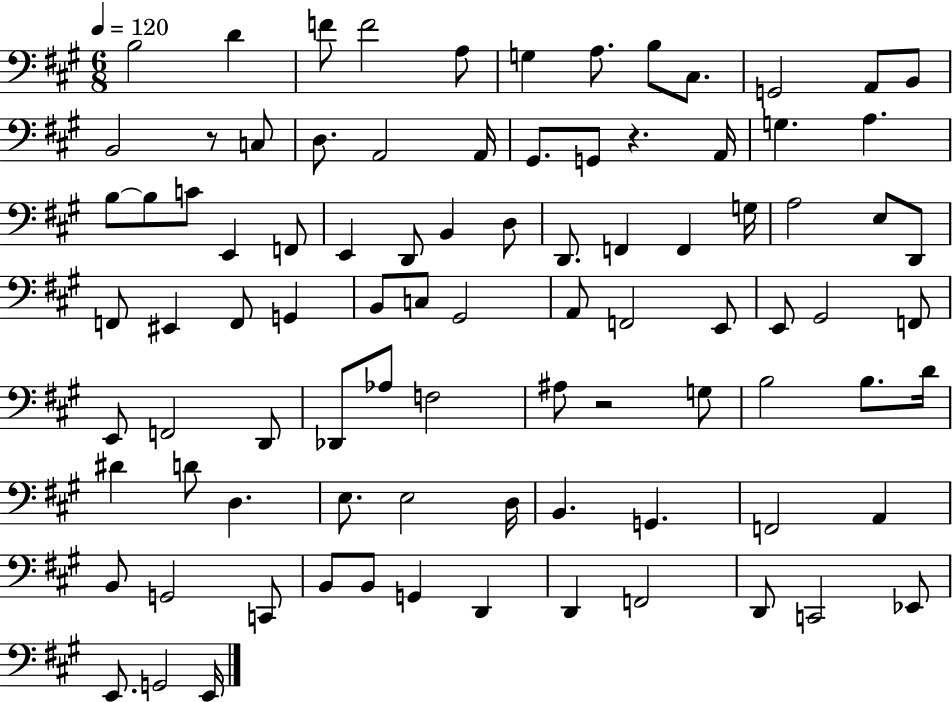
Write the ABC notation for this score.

X:1
T:
M:6/8
L:1/8
Q:1/4=120
K:A clef=bass
B,4 D2 | =F =F4 A, | =G,2 A,3/2 B, C,3/2 | =G,,4 A,, B,, |
B,,4 z =C, | D,3/2 A,,4 A,,/2 | G,,3/2 =G,, z3 A,,/2 | =G,3 A,3 |
B,- B, =C E,,2 =F,, | E,,2 D,, B,,2 D, | D,,3/2 =F,,2 =F,,2 =G,/2 | A,4 E, D,, |
=F,, ^E,,2 =F,, =G,,2 | B,, =C, G,,4 | A,, =F,,4 E,, | E,, G,,4 =F,, |
E,, =F,,4 D,, | _D,, _A, =F,4 | ^A, z4 =G, | B,4 B,3/2 D/2 |
^D2 =D =D,3 | E,3/2 E,4 D,/2 | B,,3 =G,,3 | =F,,4 A,,2 |
B,, =G,,4 =C,, | B,, B,, =G,,2 D,,2 | D,,2 =F,,4 | D,, =C,,4 _E,, |
E,,3/2 =G,,4 E,,/2 |]